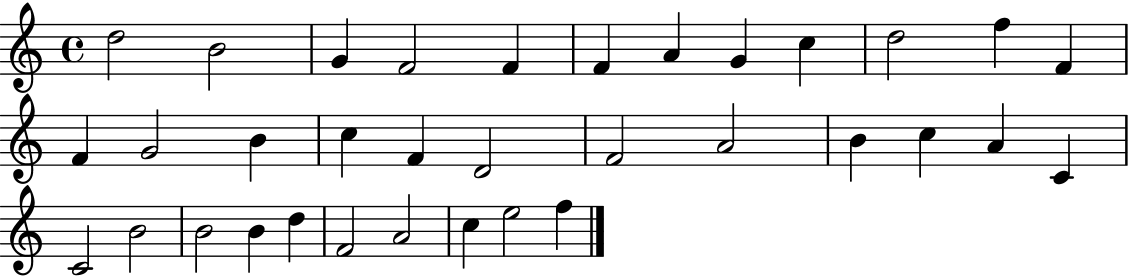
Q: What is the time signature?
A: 4/4